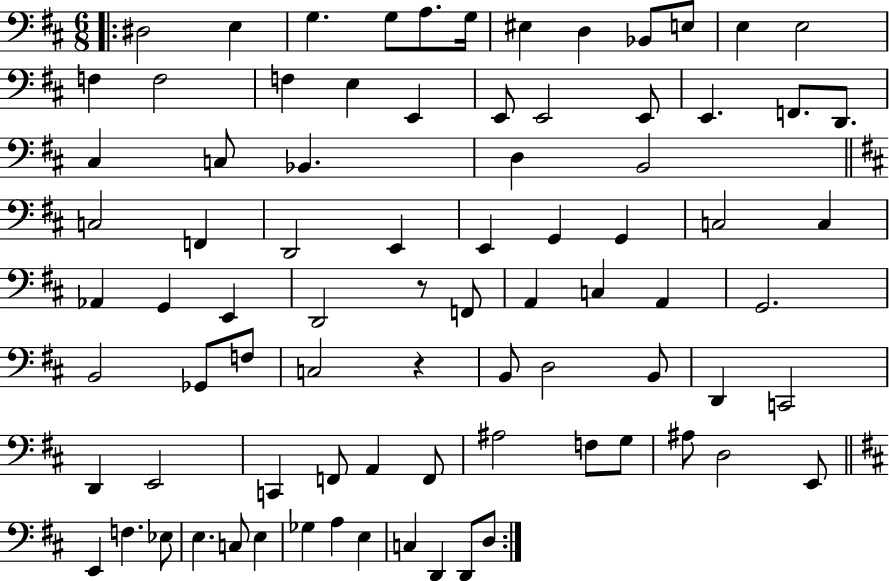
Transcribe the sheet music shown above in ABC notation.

X:1
T:
M:6/8
L:1/8
K:D clef=bass
|: ^D,4 E,2 | G,3 G, A,3/2 G,/2 | ^E,2 D,2 _B,, =E, | E,2 E,4 |
=F,2 =F,4 | =F,2 E,2 E,,2 | E,, E,,4 E,, | E,,3 =F,,3/2 D,,3/2 |
C,2 =C, _B,,3 | D,2 B,,4 ||
K:Bm clef=bass
=C,4 =F,,2 | D,,4 E,,2 | E,,2 G,,2 G,,2 | =C,4 =C,2 |
_A,,2 G,,2 E,,2 | D,,4 z =F,, | A,,2 =C,2 A,,2 | G,,6 |
B,,4 _G,, =F, | =C,4 z2 | B,, D,4 B,, | D,,2 =C,,4 |
D,,2 E,,4 | =C,,2 =F,, A,,2 =F,, | ^A,4 =F, G, | ^A, D,4 E,, ||
K:D clef=bass
E,,2 =F,3 _E, | E,3 =C, E,2 | _G,2 A,2 E,2 | =C,2 D,,2 D,, D, :|